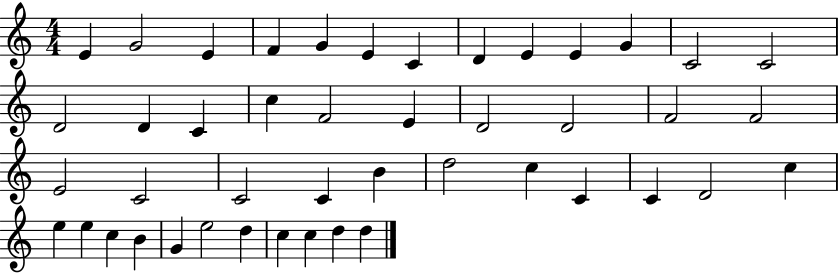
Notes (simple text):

E4/q G4/h E4/q F4/q G4/q E4/q C4/q D4/q E4/q E4/q G4/q C4/h C4/h D4/h D4/q C4/q C5/q F4/h E4/q D4/h D4/h F4/h F4/h E4/h C4/h C4/h C4/q B4/q D5/h C5/q C4/q C4/q D4/h C5/q E5/q E5/q C5/q B4/q G4/q E5/h D5/q C5/q C5/q D5/q D5/q